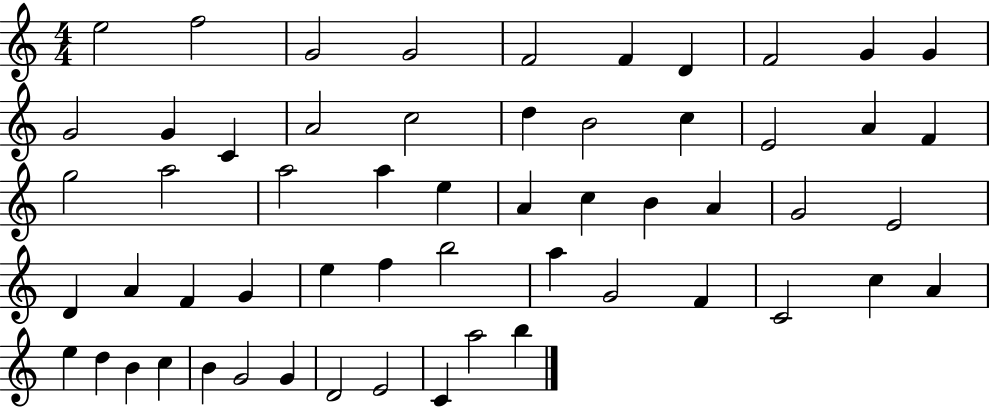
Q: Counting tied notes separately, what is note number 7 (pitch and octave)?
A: D4